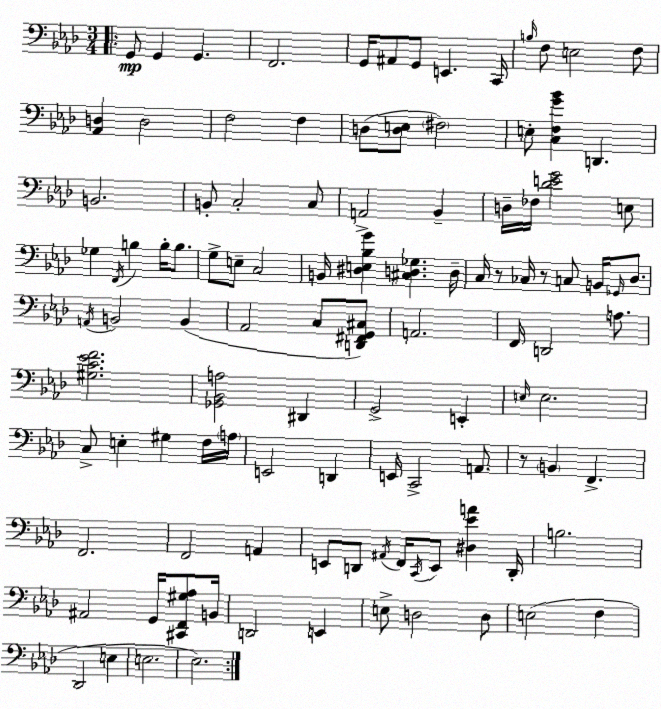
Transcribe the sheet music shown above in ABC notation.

X:1
T:
M:3/4
L:1/8
K:Fm clef=bass
|: !mp!G,, G,,2 G,,3 | F,,6 | G,,/2 ^A,, G,, =E,,3 C,,/2 | {=B,/2} F, =E,4 F, |
[A,,=D,]2 =D,4 | F,4 F,2 | (=D, [=D,=E,] ^F,4) | .=E, [C,F,GB]2 =D,,3 |
=B,,6 | .=B,, .C,4 C, | !accent!=A,,4 !tenuto!B,,2 | !tenuto!=D,/2 _F,/2 [_D=EG]4 =E, |
_G,2 {/F,,/2} =B,2 .=B,/2 =B,3/2 | !accent!G, !tenuto!=E, C,4 | =B,,/2 [^D,=E,_B,G]2 [^C,=D,_G,]3 !tenuto!=D,/2 | C,/2 z _C,/2 z =C, =B,,/2 {_G,,/2} D,3/2 |
{/=A,,/2} =B,,4 (=B,,2 | A,,4 C, [=D,,^F,,G,,^C,]) | =A,,6 | F,,/2 =D,,4 =A,3/2 |
[^G,CEF]6 | [_G,,B,,=A,]4 ^D,,2 | !accent!G,,4 .=E,,2 | {=E,/2} =E,6 |
!accent!C, .=E,2 ^G,2 F,/2 =A,/2 | =E,,4 =D,,2 | =E,,/2 !accent!C,,4 =A,,3/2 | z =B,,2 !accent!F,,3 |
F,,6 | F,,4 =A,,2 | =E,, =D,, {/^A,,/2} F,,/2 {/C,,/2} =E,, [^D,_E=A]2 .=D,,/2 | =B,6 |
^A,,4 G,,/2 [^C,,F,,^G,_A,] =B,,/2 | =D,,4 =E,,2 | !accent!=E, =D,4 =D, | (=E,4 F,2 |
D,,4 =E,2 | =E,6 | E,6) :|